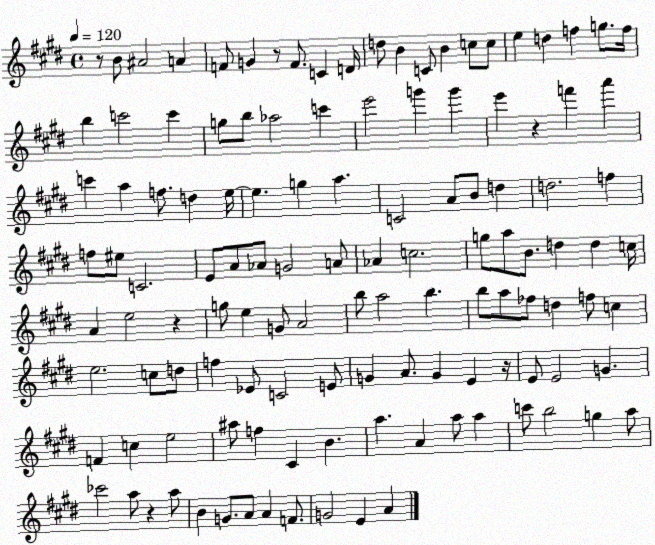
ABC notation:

X:1
T:
M:C
L:1/8
Q:1/4=120
K:E
z B ^A4 =A2 | =F =G2 z =F3/2 =C2 =D/2 | =d B2 =C B2 =c =c | e2 =d2 =f2 =g3/2 =f/2 |
b2 =c'4 =c'2 | =g b _a4 =c'2 | e'4 =g'2 =g'2 | e'2 z2 =f'2 a'2 |
=c'2 a2 =f3/2 =d2 e/2- | e3 =g2 a3 | =C4 A B =d2 | =d6 =f2 |
=f ^e =C6 | E A _A =G4 =A | _A2 =c6 | =g a B3/2 =d2 =d2 =c/2 |
A2 e4 z2 | =g e2 =G A4 | b a4 b3 | b a _f =d2 =f =c2 |
e6 =c =d | =f2 _E =C4 =E | =G2 A3/2 =G2 E2 z/2 | E E4 =G3 |
=F2 =c2 e4 | ^a =f2 C2 B3 | a3 A2 a a2 | =c' b4 =g2 a |
_c'4 a z2 a | B2 =G3/2 A A2 =F3/2 | =G4 E2 A2 |]